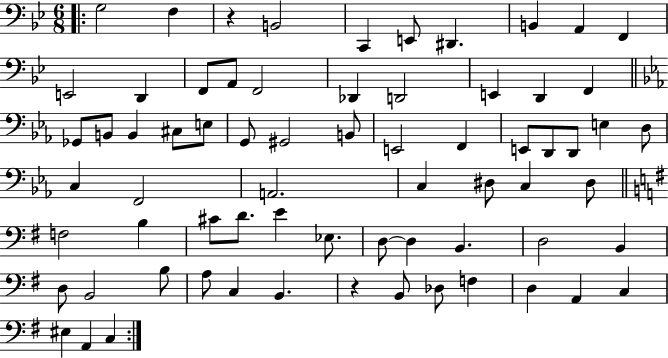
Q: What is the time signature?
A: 6/8